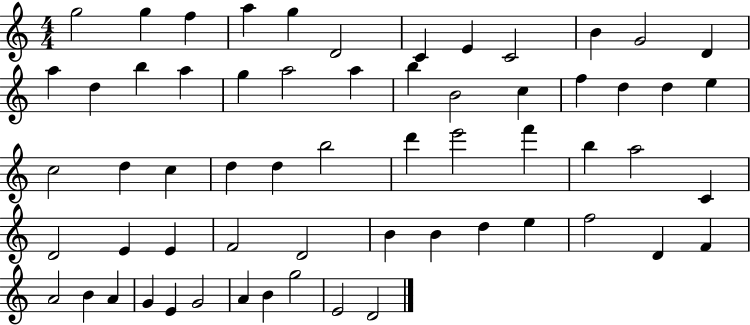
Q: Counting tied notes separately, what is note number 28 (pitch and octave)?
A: D5